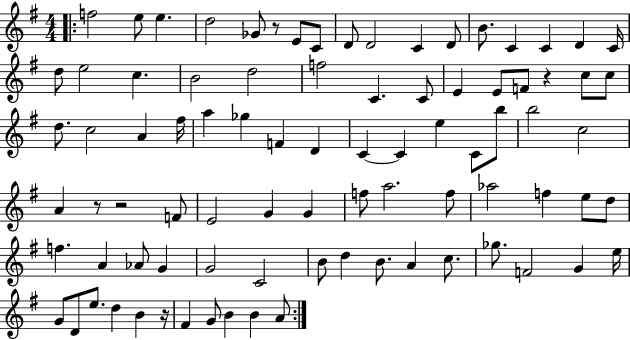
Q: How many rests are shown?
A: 5